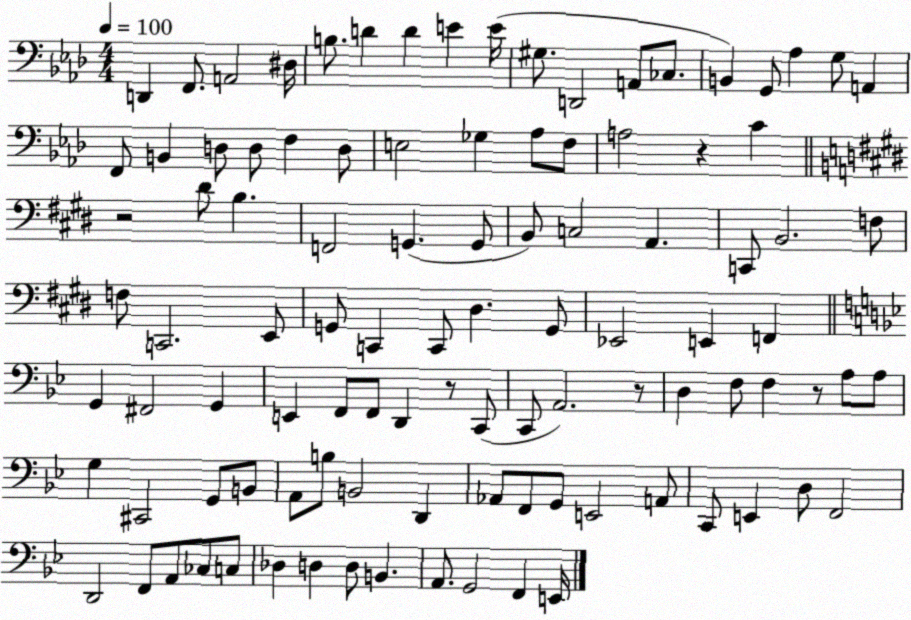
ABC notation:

X:1
T:
M:4/4
L:1/8
Q:1/4=100
K:Ab clef=bass
=D,,2 F,,3/2 =A,,4 ^D,/2 | =B,3/2 =D2 =D2 =E2 (=E/2 | ^G,3/2 =D,,4 =A,, _C,3/2 | =B,,2) G,, A,2 G, =A,,2 |
F,, =B,,2 =D, =D, F,2 =D, | =E,4 _G,2 A, F, | =A,4 z2 C2 ||
K:E clef=bass
z4 D B,3 | =F,,4 (=G,,3 =G,, | B,,) =C,4 A,,3 | =C,, B,,6 =F, |
=F, =C,,6 E,, | =G,, =C,,2 =C,, D,3 =G,, | _E,,4 =E,,2 =F,,2 ||
K:Bb clef=bass
G,,2 ^F,,4 G,,2 | =E,,2 F,, F,, D,,2 z (C,, | C,, A,,6) z | D,2 F, F,2 z A, A, |
G,2 ^C,,4 G,, =B,, | A,, =B, =B,,4 D,,2 | _A,, F,, G,, =E,,4 =A,, | C,, =E,,2 D, F,,4 |
D,,4 F,, A,, _C, =C, | _D,2 =D,2 =D, =B,,3 | A,,3/2 G,,4 F,,2 =E,,/2 |]